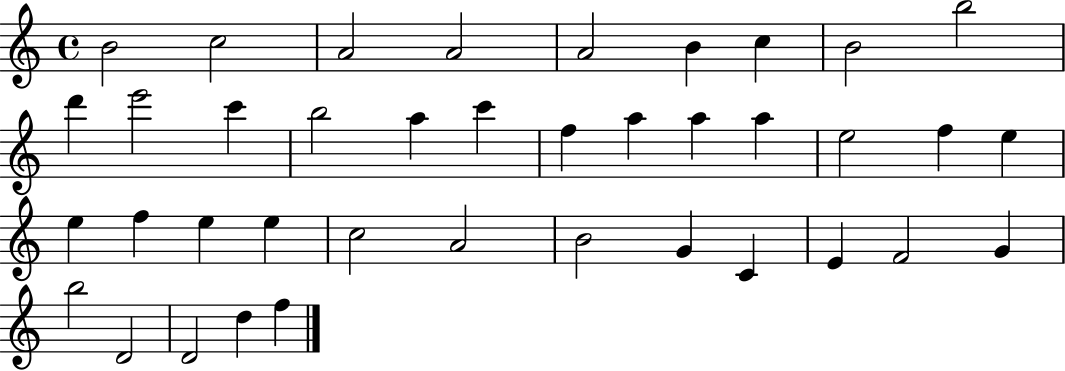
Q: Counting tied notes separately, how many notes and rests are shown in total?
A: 39